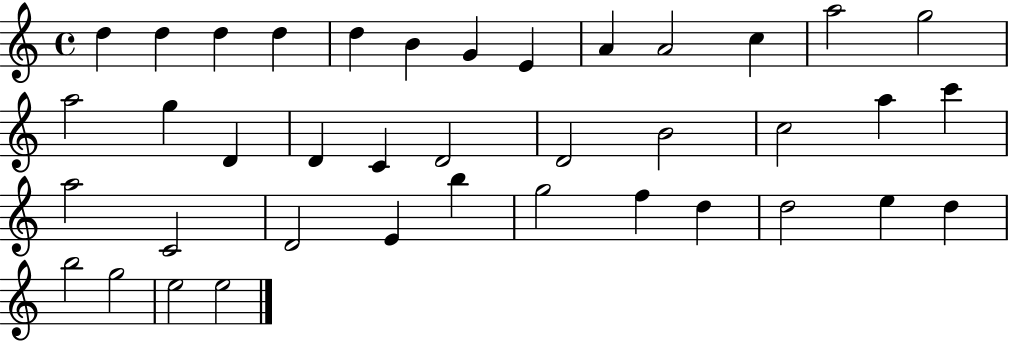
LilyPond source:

{
  \clef treble
  \time 4/4
  \defaultTimeSignature
  \key c \major
  d''4 d''4 d''4 d''4 | d''4 b'4 g'4 e'4 | a'4 a'2 c''4 | a''2 g''2 | \break a''2 g''4 d'4 | d'4 c'4 d'2 | d'2 b'2 | c''2 a''4 c'''4 | \break a''2 c'2 | d'2 e'4 b''4 | g''2 f''4 d''4 | d''2 e''4 d''4 | \break b''2 g''2 | e''2 e''2 | \bar "|."
}